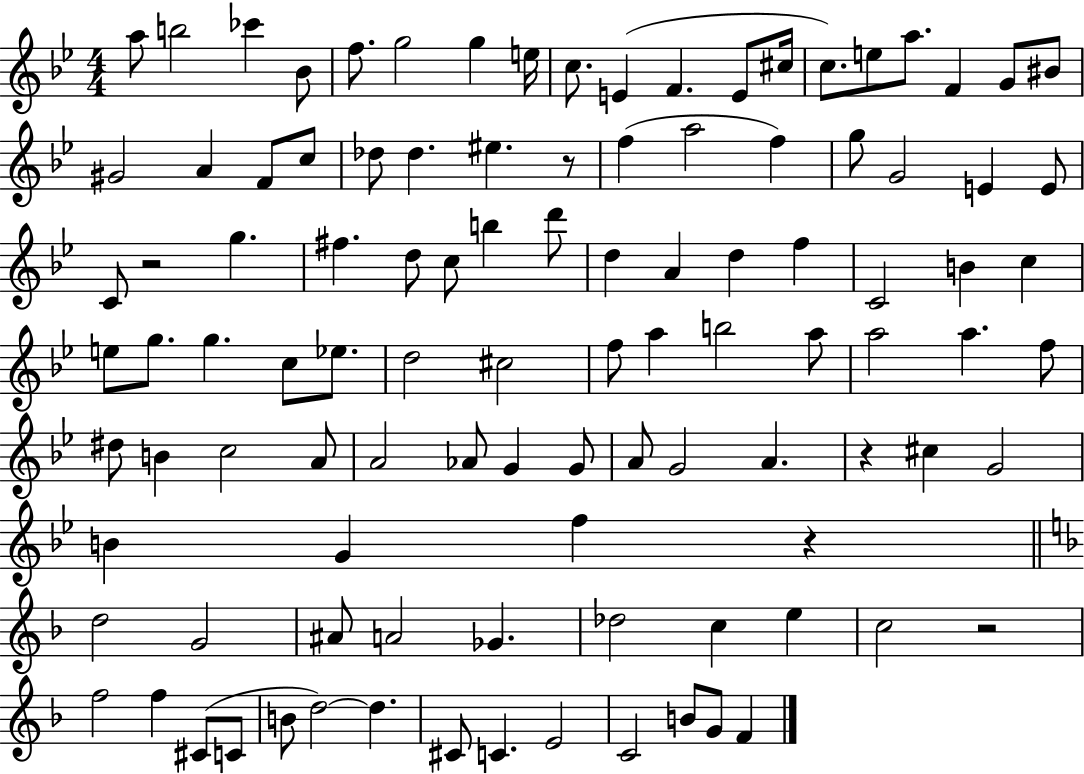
{
  \clef treble
  \numericTimeSignature
  \time 4/4
  \key bes \major
  a''8 b''2 ces'''4 bes'8 | f''8. g''2 g''4 e''16 | c''8. e'4( f'4. e'8 cis''16 | c''8.) e''8 a''8. f'4 g'8 bis'8 | \break gis'2 a'4 f'8 c''8 | des''8 des''4. eis''4. r8 | f''4( a''2 f''4) | g''8 g'2 e'4 e'8 | \break c'8 r2 g''4. | fis''4. d''8 c''8 b''4 d'''8 | d''4 a'4 d''4 f''4 | c'2 b'4 c''4 | \break e''8 g''8. g''4. c''8 ees''8. | d''2 cis''2 | f''8 a''4 b''2 a''8 | a''2 a''4. f''8 | \break dis''8 b'4 c''2 a'8 | a'2 aes'8 g'4 g'8 | a'8 g'2 a'4. | r4 cis''4 g'2 | \break b'4 g'4 f''4 r4 | \bar "||" \break \key f \major d''2 g'2 | ais'8 a'2 ges'4. | des''2 c''4 e''4 | c''2 r2 | \break f''2 f''4 cis'8( c'8 | b'8 d''2~) d''4. | cis'8 c'4. e'2 | c'2 b'8 g'8 f'4 | \break \bar "|."
}